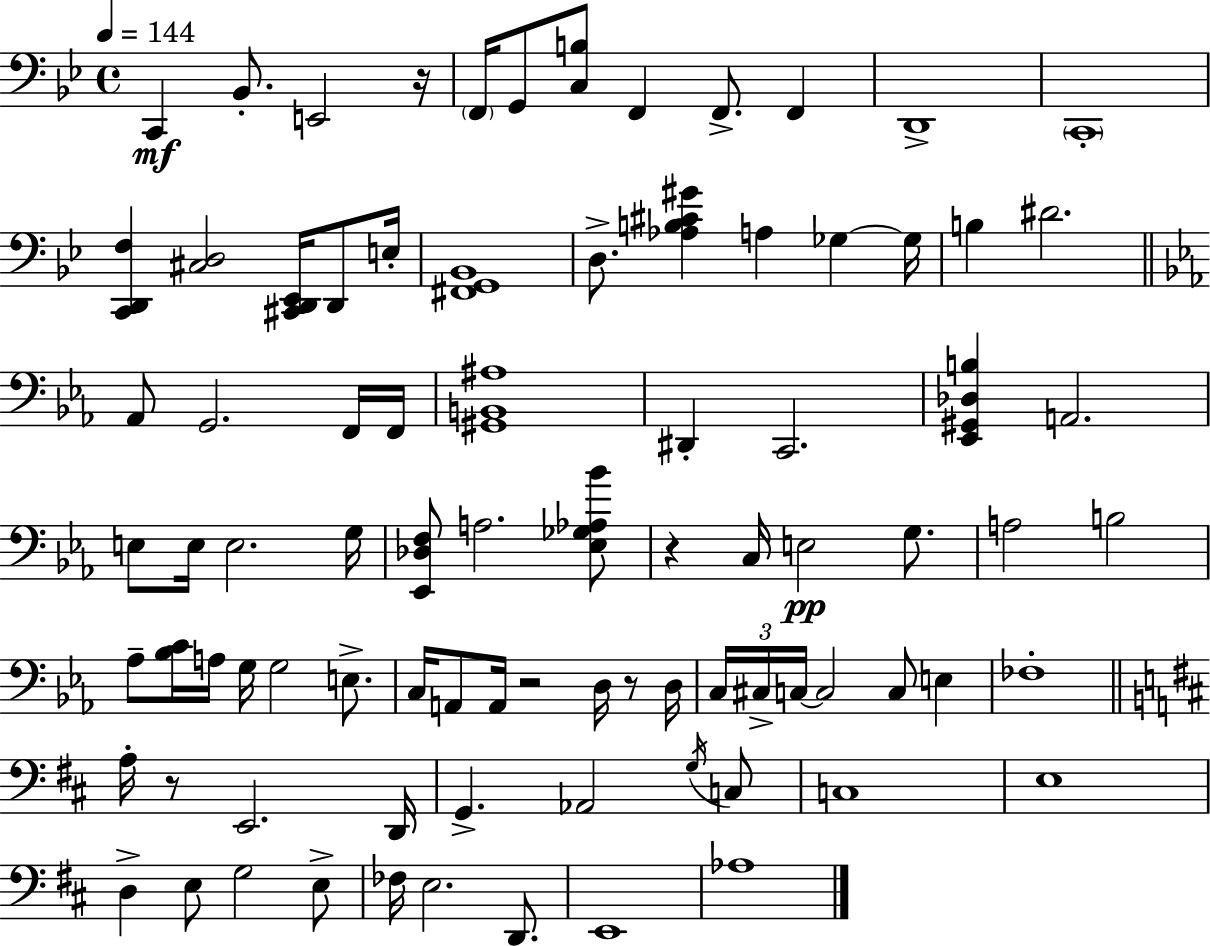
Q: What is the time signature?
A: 4/4